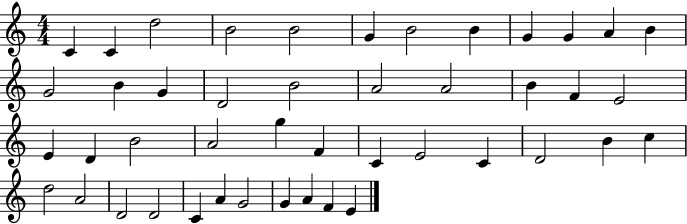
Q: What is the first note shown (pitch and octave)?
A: C4